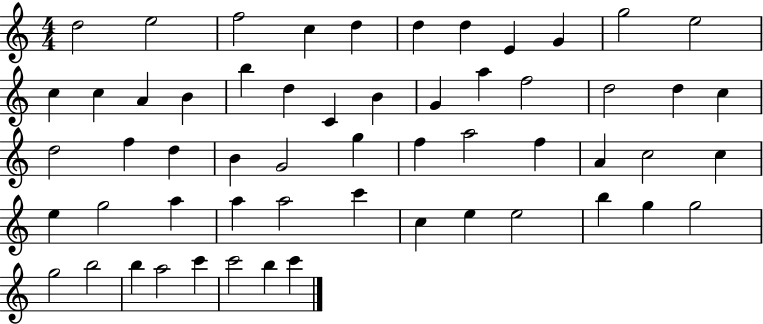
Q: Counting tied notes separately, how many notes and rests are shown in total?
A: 57